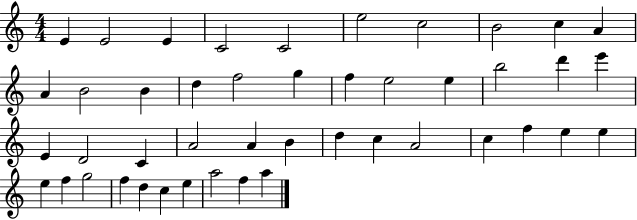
{
  \clef treble
  \numericTimeSignature
  \time 4/4
  \key c \major
  e'4 e'2 e'4 | c'2 c'2 | e''2 c''2 | b'2 c''4 a'4 | \break a'4 b'2 b'4 | d''4 f''2 g''4 | f''4 e''2 e''4 | b''2 d'''4 e'''4 | \break e'4 d'2 c'4 | a'2 a'4 b'4 | d''4 c''4 a'2 | c''4 f''4 e''4 e''4 | \break e''4 f''4 g''2 | f''4 d''4 c''4 e''4 | a''2 f''4 a''4 | \bar "|."
}